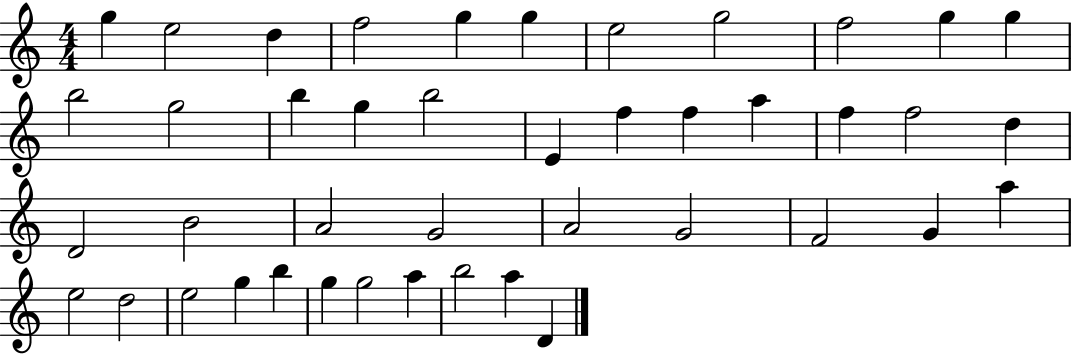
{
  \clef treble
  \numericTimeSignature
  \time 4/4
  \key c \major
  g''4 e''2 d''4 | f''2 g''4 g''4 | e''2 g''2 | f''2 g''4 g''4 | \break b''2 g''2 | b''4 g''4 b''2 | e'4 f''4 f''4 a''4 | f''4 f''2 d''4 | \break d'2 b'2 | a'2 g'2 | a'2 g'2 | f'2 g'4 a''4 | \break e''2 d''2 | e''2 g''4 b''4 | g''4 g''2 a''4 | b''2 a''4 d'4 | \break \bar "|."
}